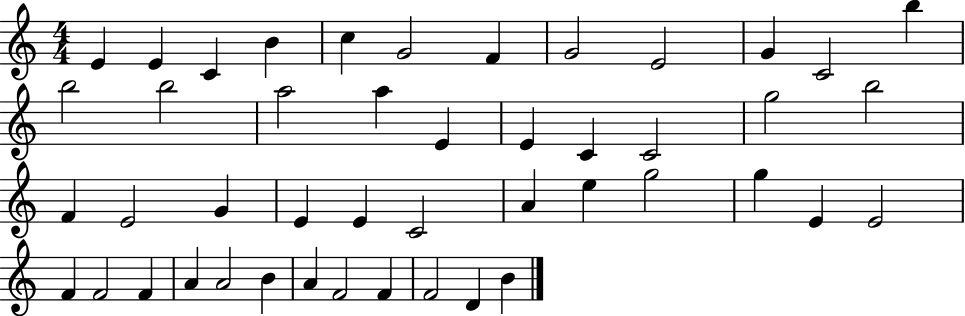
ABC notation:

X:1
T:
M:4/4
L:1/8
K:C
E2 E2 C2 B2 | c2 G4 F2 | G4 E4 | G2 C4 b2 |
b4 b4 | a4 a2 E2 | E2 C2 C4 | g4 b4 |
F2 E4 G2 | E2 E2 C4 | A2 e2 g4 | g2 E2 E4 |
F2 F4 F2 | A2 A4 B2 | A2 F4 F2 | F4 D2 B2 |]